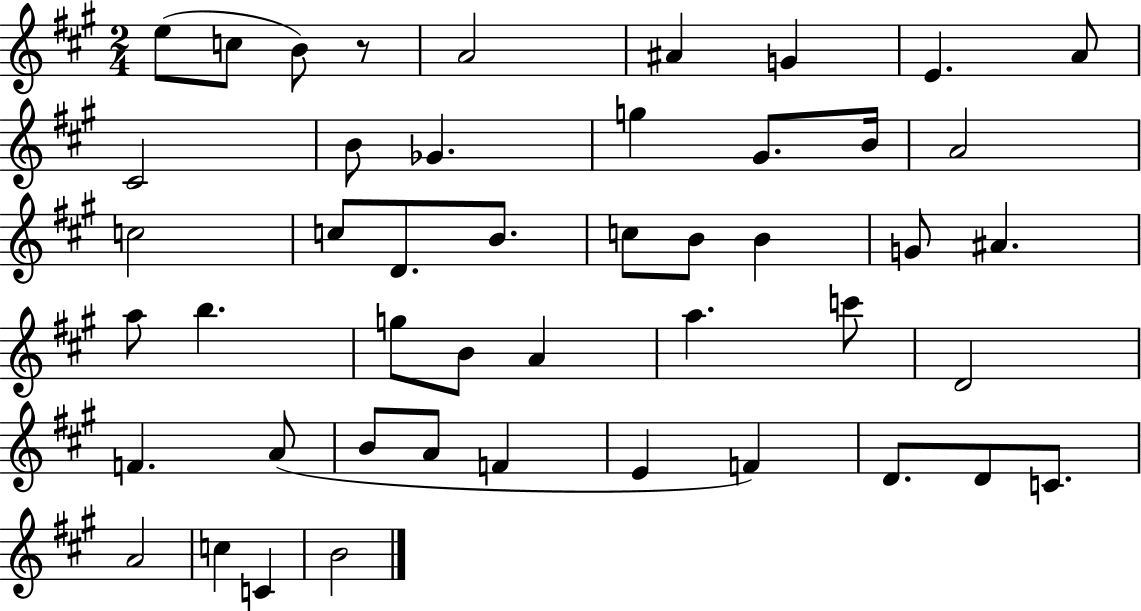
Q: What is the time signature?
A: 2/4